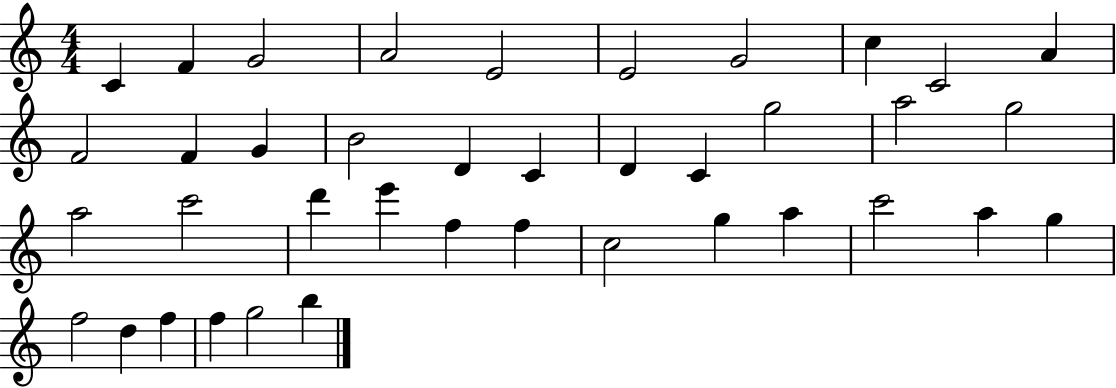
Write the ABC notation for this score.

X:1
T:
M:4/4
L:1/8
K:C
C2 F2 G4 | A4 E4 | E4 G4 | c2 C4 A2 |
F4 F2 G2 | B4 D2 C2 | D2 C2 g4 | a4 g4 |
a4 c'4 | d'2 e'2 f2 f2 | c4 g2 a2 | c'4 a2 g2 |
f4 d2 f2 | f2 g4 b2 |]